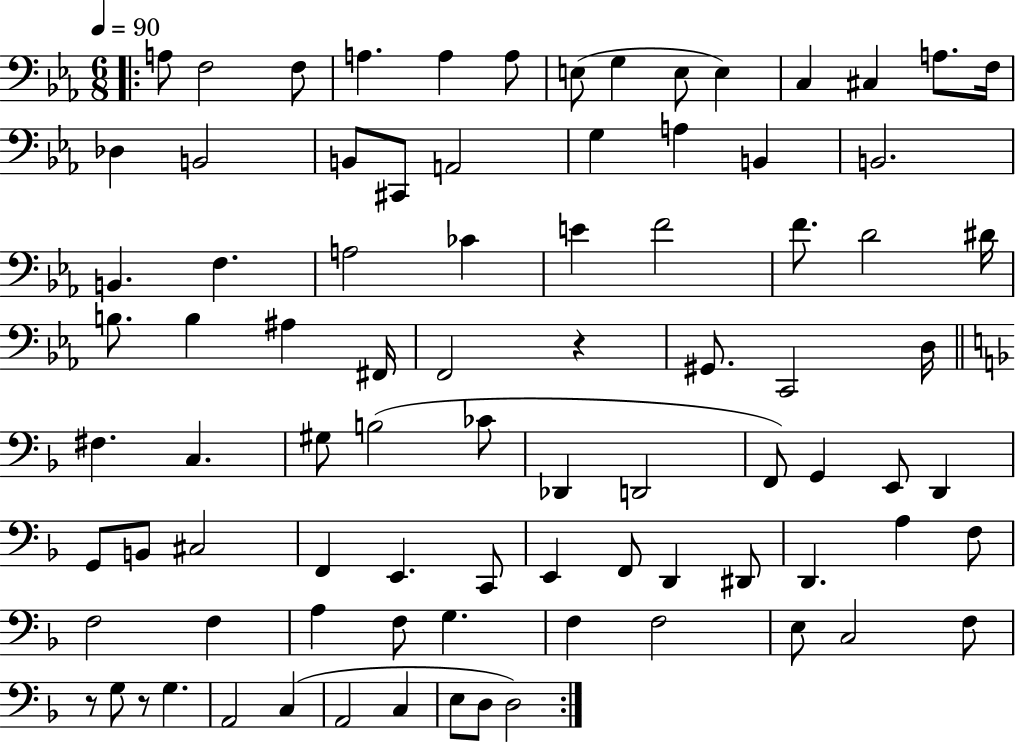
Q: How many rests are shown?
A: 3